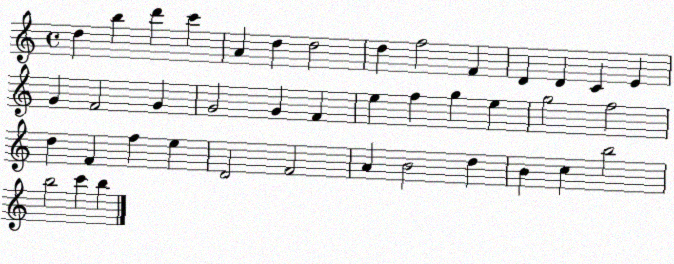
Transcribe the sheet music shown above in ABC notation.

X:1
T:
M:C
L:1/8
K:C
d2 b2 d'2 c'2 | A2 d2 d4 | d2 f4 F2 | D2 D2 C2 E2 |
G2 F4 G2 | G4 G2 F2 | e2 f2 g2 e2 | g4 f4 |
d2 F2 f2 e2 | D4 F4 | A2 B4 d2 | B2 c2 b4 |
b4 c'2 b2 |]